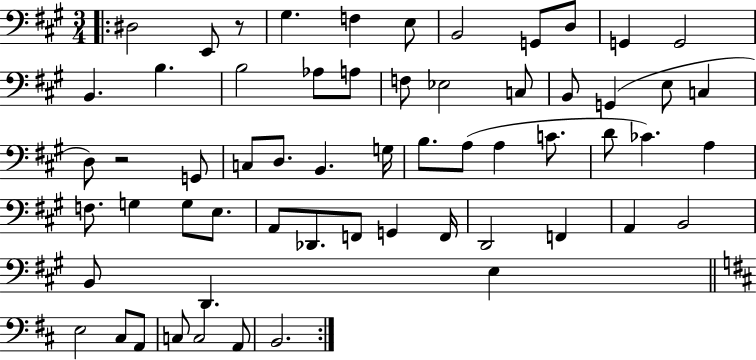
{
  \clef bass
  \numericTimeSignature
  \time 3/4
  \key a \major
  \repeat volta 2 { \bar ".|:" dis2 e,8 r8 | gis4. f4 e8 | b,2 g,8 d8 | g,4 g,2 | \break b,4. b4. | b2 aes8 a8 | f8 ees2 c8 | b,8 g,4( e8 c4 | \break d8) r2 g,8 | c8 d8. b,4. g16 | b8. a8( a4 c'8. | d'8 ces'4.) a4 | \break f8. g4 g8 e8. | a,8 des,8. f,8 g,4 f,16 | d,2 f,4 | a,4 b,2 | \break b,8 d,4. e4 | \bar "||" \break \key b \minor e2 cis8 a,8 | c8 c2 a,8 | b,2. | }
}